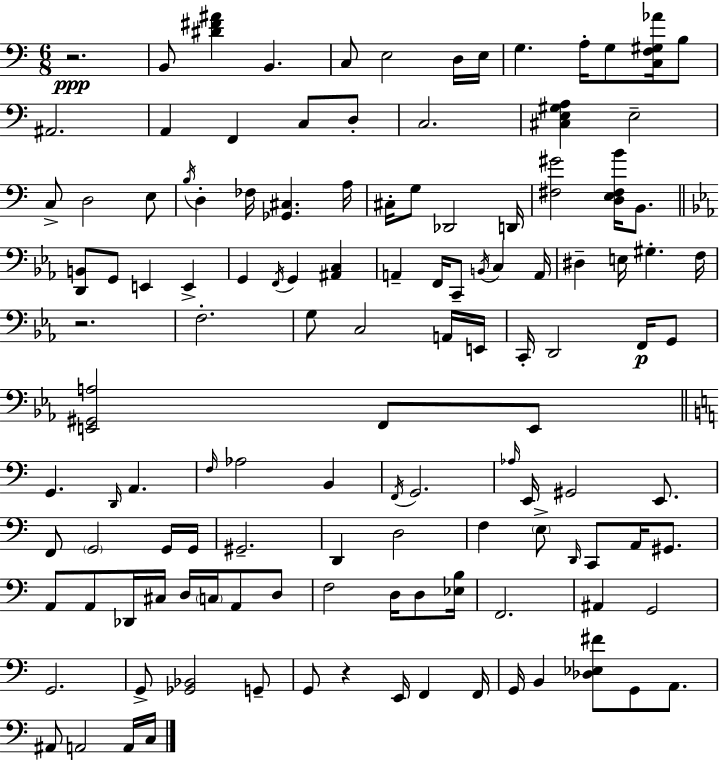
R/h. B2/e [D#4,F#4,A#4]/q B2/q. C3/e E3/h D3/s E3/s G3/q. A3/s G3/e [C3,F3,G#3,Ab4]/s B3/e A#2/h. A2/q F2/q C3/e D3/e C3/h. [C#3,E3,G#3,A3]/q E3/h C3/e D3/h E3/e {B3/s} D3/q Fb3/s [Gb2,C#3]/q. A3/s C#3/s G3/e Db2/h D2/s [F#3,G#4]/h [D3,E3,F#3,B4]/s B2/e. [D2,B2]/e G2/e E2/q E2/q G2/q {F2/s} G2/q [A#2,C3]/q A2/q F2/s C2/e {B2/s} C3/q A2/s D#3/q E3/s G#3/q. F3/s R/h. F3/h. G3/e C3/h A2/s E2/s C2/s D2/h F2/s G2/e [E2,G#2,A3]/h F2/e E2/e G2/q. {D2/s} A2/q. {F3/s} Ab3/h B2/q {F2/s} G2/h. {Ab3/s} E2/s G#2/h E2/e. F2/e G2/h G2/s G2/s G#2/h. D2/q D3/h F3/q E3/e {D2/s} C2/e A2/s G#2/e. A2/e A2/e Db2/s C#3/s D3/s C3/s A2/e D3/e F3/h D3/s D3/e [Eb3,B3]/s F2/h. A#2/q G2/h G2/h. G2/e [Gb2,Bb2]/h G2/e G2/e R/q E2/s F2/q F2/s G2/s B2/q [Db3,Eb3,F#4]/e G2/e A2/e. A#2/e A2/h A2/s C3/s